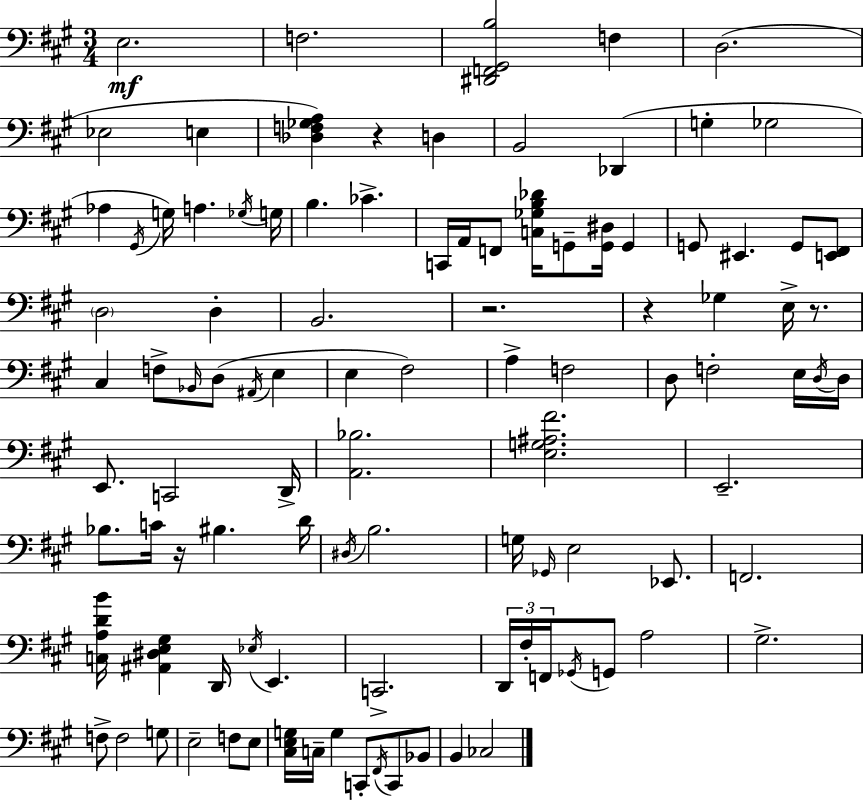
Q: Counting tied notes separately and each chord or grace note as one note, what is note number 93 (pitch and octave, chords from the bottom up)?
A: F#2